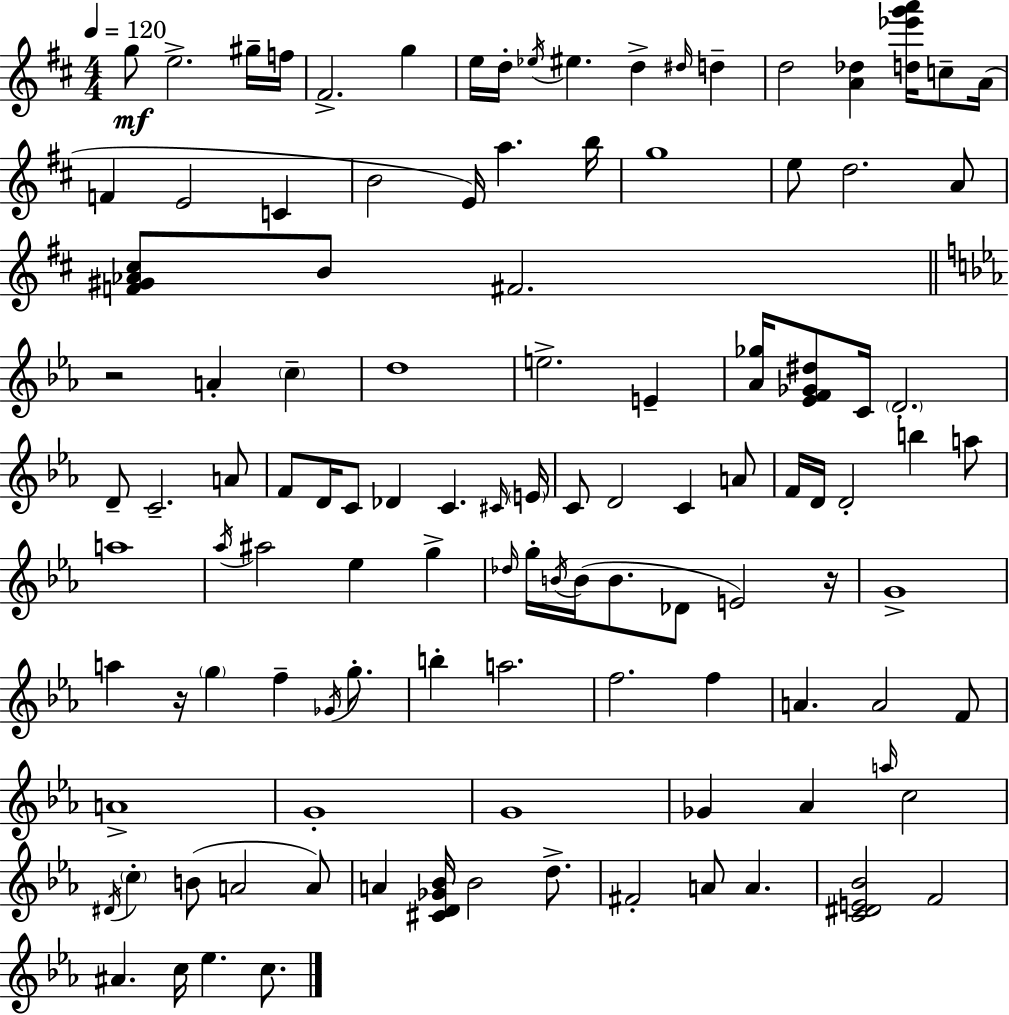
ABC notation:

X:1
T:
M:4/4
L:1/8
Q:1/4=120
K:D
!mf!g !accent!e6 !tenuto!^g/2 =f/2 | !accent!F6 g2 | e/2 .d/2 {/_e/2} ^e3 !accent!d2 {^d/2} !tenuto!=d2 | d4 [A_d]2 [=d_e'g'a']/2 !tenuto!=c (A/2 |
=F2 E4 =C2 | B4 E/2) a3 b/2 | g8 | e d6 A |
[=F^G_Ac] B ^F6 ||
K:Eb
z4 .=A2 !tenuto!c2 | d8 | !accent!=e6 !tenuto!=E2 | [A_g]/2 [EF_G^d] C/2 .=D6 |
!tenuto!D !tenuto!C6 =A | F D/2 C _D2 C3 {^C/2} =E/2 | C D4 C2 =A | F/2 D/2 .D4 =b2 =a |
=a8 | {/a/2} ^a4 e2 !accent!g2 | {_d/2} .g/2 {/=B/2} (=B/2 =B3/2 _D =E4) z/2 | !accent!G8 |
=a2 z/2 g2 !tenuto!f2 {/_G/2} .=g3/2 | .=b2 =a6 | f6 f2 | =A3 =A4 F |
!accent!=A8 | .G8 | G8 | _G2 A2 {=a/2} c4 |
{/^D/2} .c2 (=B =A4 =A) | =A2 [^CD_GB]/2 B4 !accent!d3/2 | .^F4 =A =A3 | [C^D=EB]4 F4 |
^A3 c/2 e3 c3/2 |]